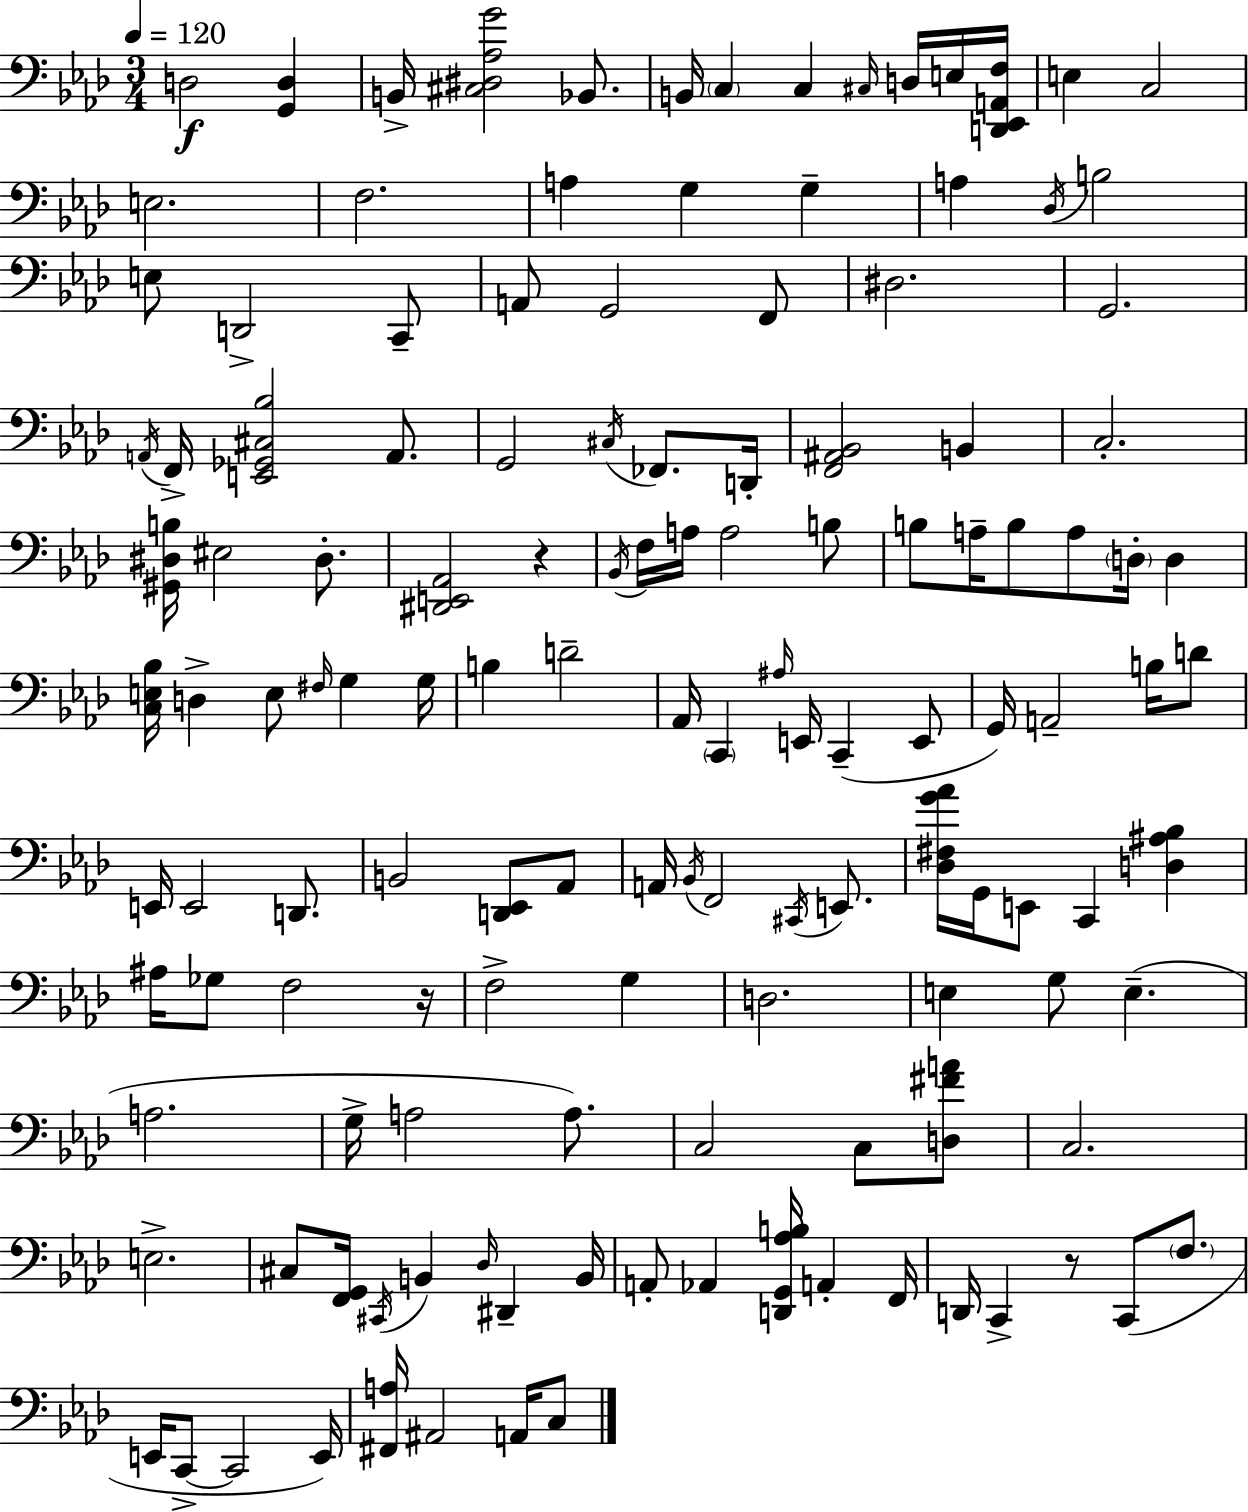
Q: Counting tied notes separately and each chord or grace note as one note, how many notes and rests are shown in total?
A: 135